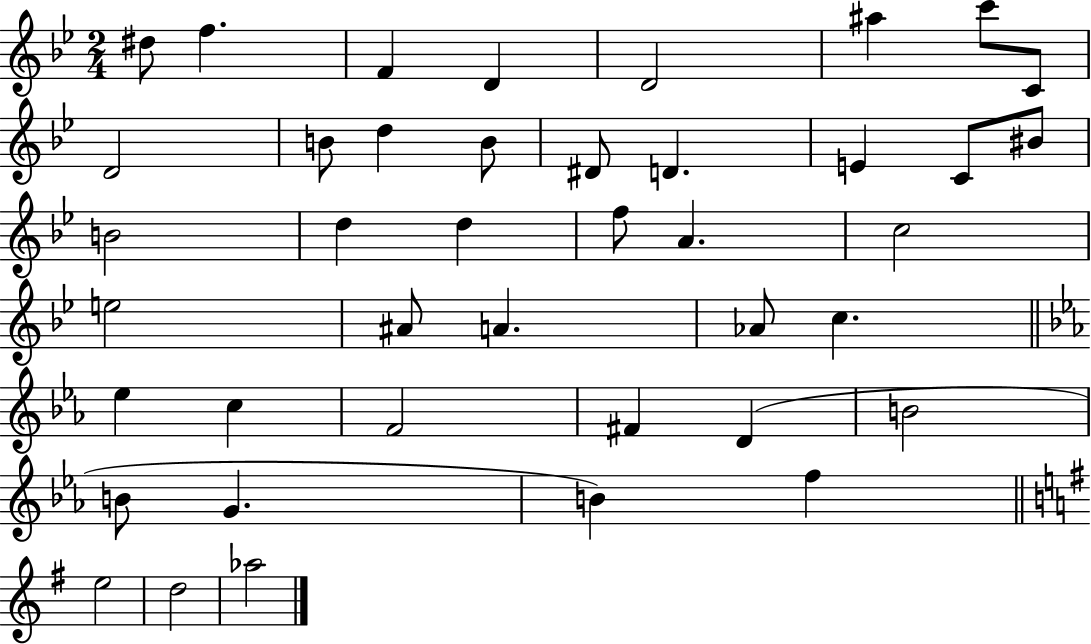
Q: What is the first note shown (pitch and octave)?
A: D#5